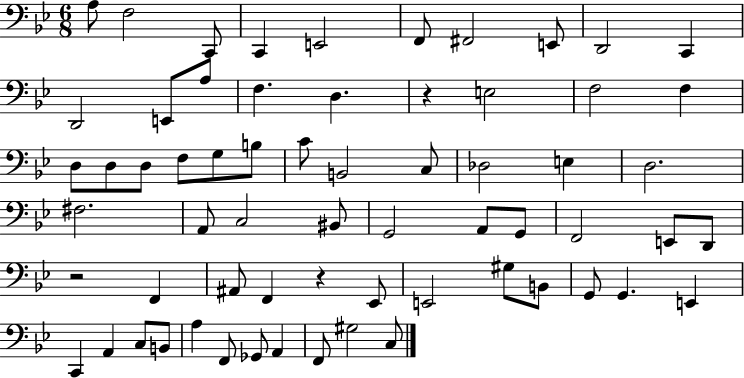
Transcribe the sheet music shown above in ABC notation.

X:1
T:
M:6/8
L:1/8
K:Bb clef=bass
A, F,4 C,, | C,,2 =E,,4 | F,, ^F,,4 =E,, | D,,4 C,,2 |
D,,4 =E,, A, | F,3 D,3 | z2 =E,4 | F,4 F,2 |
D, D, D, F, G, =B, | C =B,,4 C, | _D,4 =E,2 | D,6 |
^F,6 | A,, C,4 ^B,, | G,,4 A,, G,, | F,,4 =E,, D,, |
z4 F,,2 | ^A,, F,,2 z2 E,, | =E,,4 ^G, =B,, | G,, G,,3 =E,,2 |
C,,2 A,,2 C, =B,, | A,2 F,, _G,, A,,2 | F,, ^G,4 C, |]